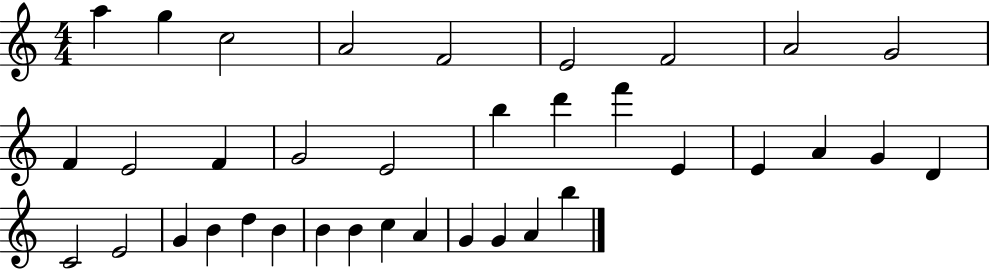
X:1
T:
M:4/4
L:1/8
K:C
a2 g2 c4 | A4 F4 | E4 F4 | A4 G4 |
F2 E4 F2 | G4 E4 | b2 d'2 f'2 E2 | E2 A2 G2 D2 |
C4 E4 | G2 B2 d2 B2 | B2 B2 c2 A2 | G2 G2 A2 b2 |]